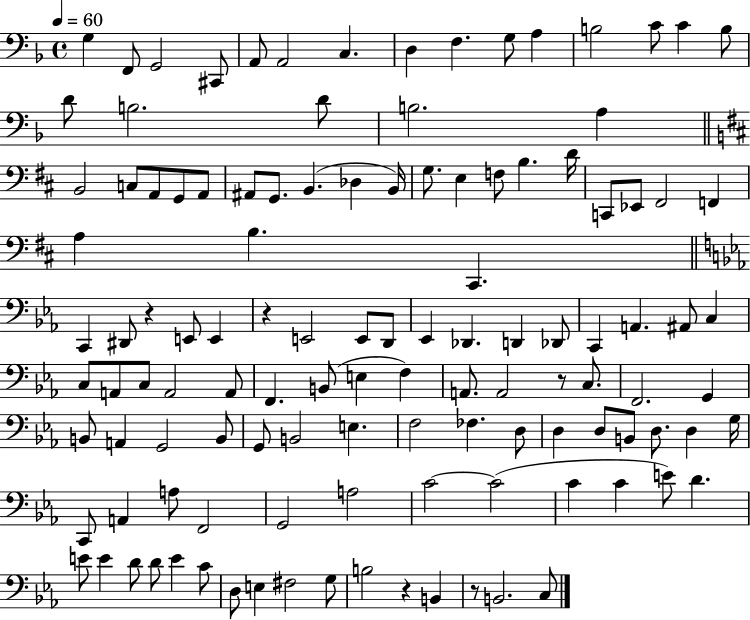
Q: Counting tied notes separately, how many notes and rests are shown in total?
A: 118